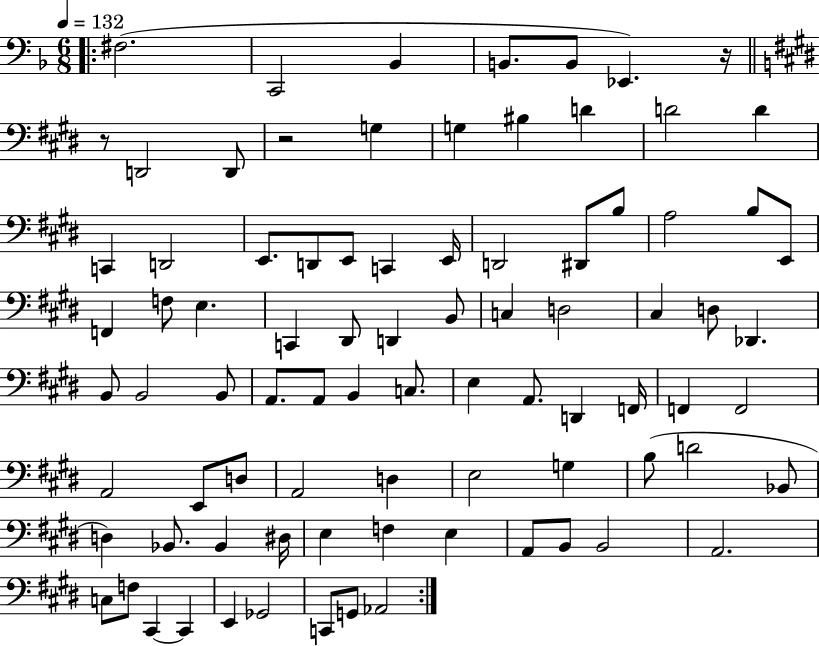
{
  \clef bass
  \numericTimeSignature
  \time 6/8
  \key f \major
  \tempo 4 = 132
  \repeat volta 2 { \bar ".|:" fis2.( | c,2 bes,4 | b,8. b,8 ees,4.) r16 | \bar "||" \break \key e \major r8 d,2 d,8 | r2 g4 | g4 bis4 d'4 | d'2 d'4 | \break c,4 d,2 | e,8. d,8 e,8 c,4 e,16 | d,2 dis,8 b8 | a2 b8 e,8 | \break f,4 f8 e4. | c,4 dis,8 d,4 b,8 | c4 d2 | cis4 d8 des,4. | \break b,8 b,2 b,8 | a,8. a,8 b,4 c8. | e4 a,8. d,4 f,16 | f,4 f,2 | \break a,2 e,8 d8 | a,2 d4 | e2 g4 | b8( d'2 bes,8 | \break d4) bes,8. bes,4 dis16 | e4 f4 e4 | a,8 b,8 b,2 | a,2. | \break c8 f8 cis,4~ cis,4 | e,4 ges,2 | c,8 g,8 aes,2 | }
}